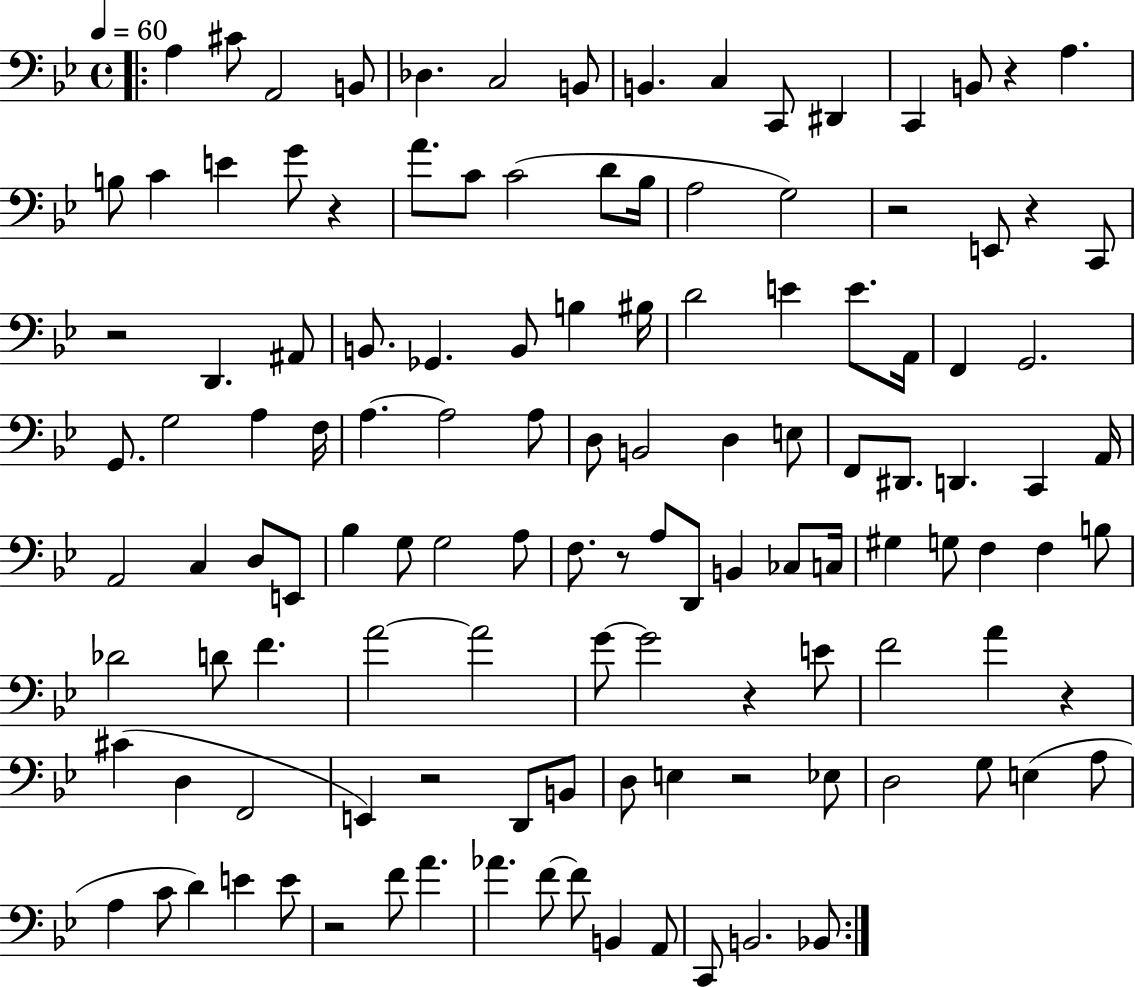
X:1
T:
M:C
L:1/8
Q:1/4=60
K:Bb clef=bass
|: A,2 ^C A,,4 =B,, | _D,3 C,4 =B,, | =B,,3 C,2 C,, ^D,,2 | C,,2 =B,, z2 A,3 |
=B, C2 =E2 G z2 | A3/2 C (C4 D B,/2 | A,4 G,4) | z4 =E,, z2 C,, |
z4 D,,3 ^A,, | =B,,3/2 _G,,3 =B,, =B,2 ^B,/2 | D4 =E2 =E3/2 A,,/2 | F,,2 G,,6 |
G,,3/2 G,4 A,2 F,/2 | A,3- A,4 A, | D, =B,,4 D,2 =E, | F,, ^D,,3/2 =D,,3 C,,2 A,,/2 |
A,,4 C,2 D, =E,, | B,2 G, G,4 A, | F,3/2 z A, D,, =B,,2 _C, =C,/2 | ^G,2 =G, F,2 F,2 =B, |
_D4 =D F3 | A4- A4 | G- G4 z2 =E | F4 A2 z2 |
(^C2 D,2 F,,4 | =E,,2) z4 D,, =B,, | D, =E,2 z4 _E, | D,4 G, (=E,2 A, |
A,2 C D2) =E2 =E | z4 F A3 | _A3 F- F =B,,2 =A,, | C,, =B,,6 _B,, :|